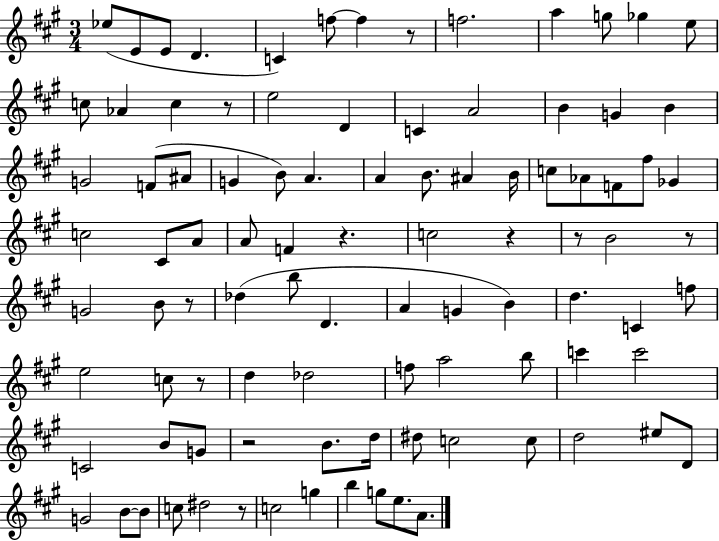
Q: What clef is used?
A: treble